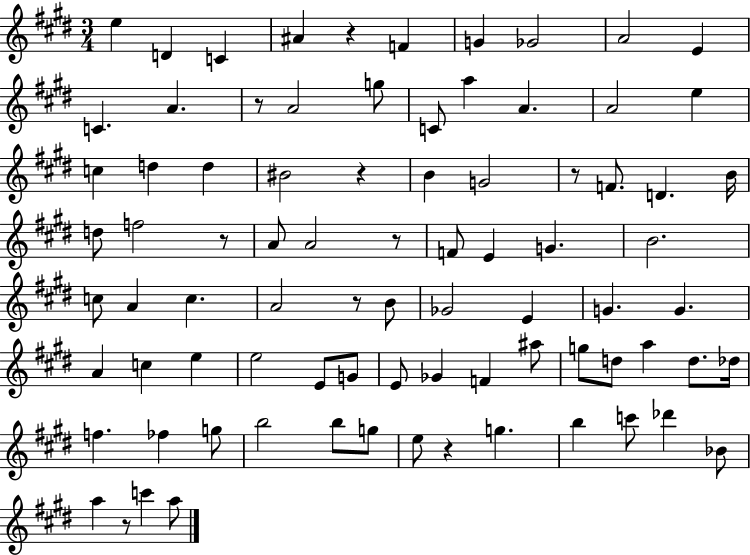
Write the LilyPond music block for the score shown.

{
  \clef treble
  \numericTimeSignature
  \time 3/4
  \key e \major
  e''4 d'4 c'4 | ais'4 r4 f'4 | g'4 ges'2 | a'2 e'4 | \break c'4. a'4. | r8 a'2 g''8 | c'8 a''4 a'4. | a'2 e''4 | \break c''4 d''4 d''4 | bis'2 r4 | b'4 g'2 | r8 f'8. d'4. b'16 | \break d''8 f''2 r8 | a'8 a'2 r8 | f'8 e'4 g'4. | b'2. | \break c''8 a'4 c''4. | a'2 r8 b'8 | ges'2 e'4 | g'4. g'4. | \break a'4 c''4 e''4 | e''2 e'8 g'8 | e'8 ges'4 f'4 ais''8 | g''8 d''8 a''4 d''8. des''16 | \break f''4. fes''4 g''8 | b''2 b''8 g''8 | e''8 r4 g''4. | b''4 c'''8 des'''4 bes'8 | \break a''4 r8 c'''4 a''8 | \bar "|."
}